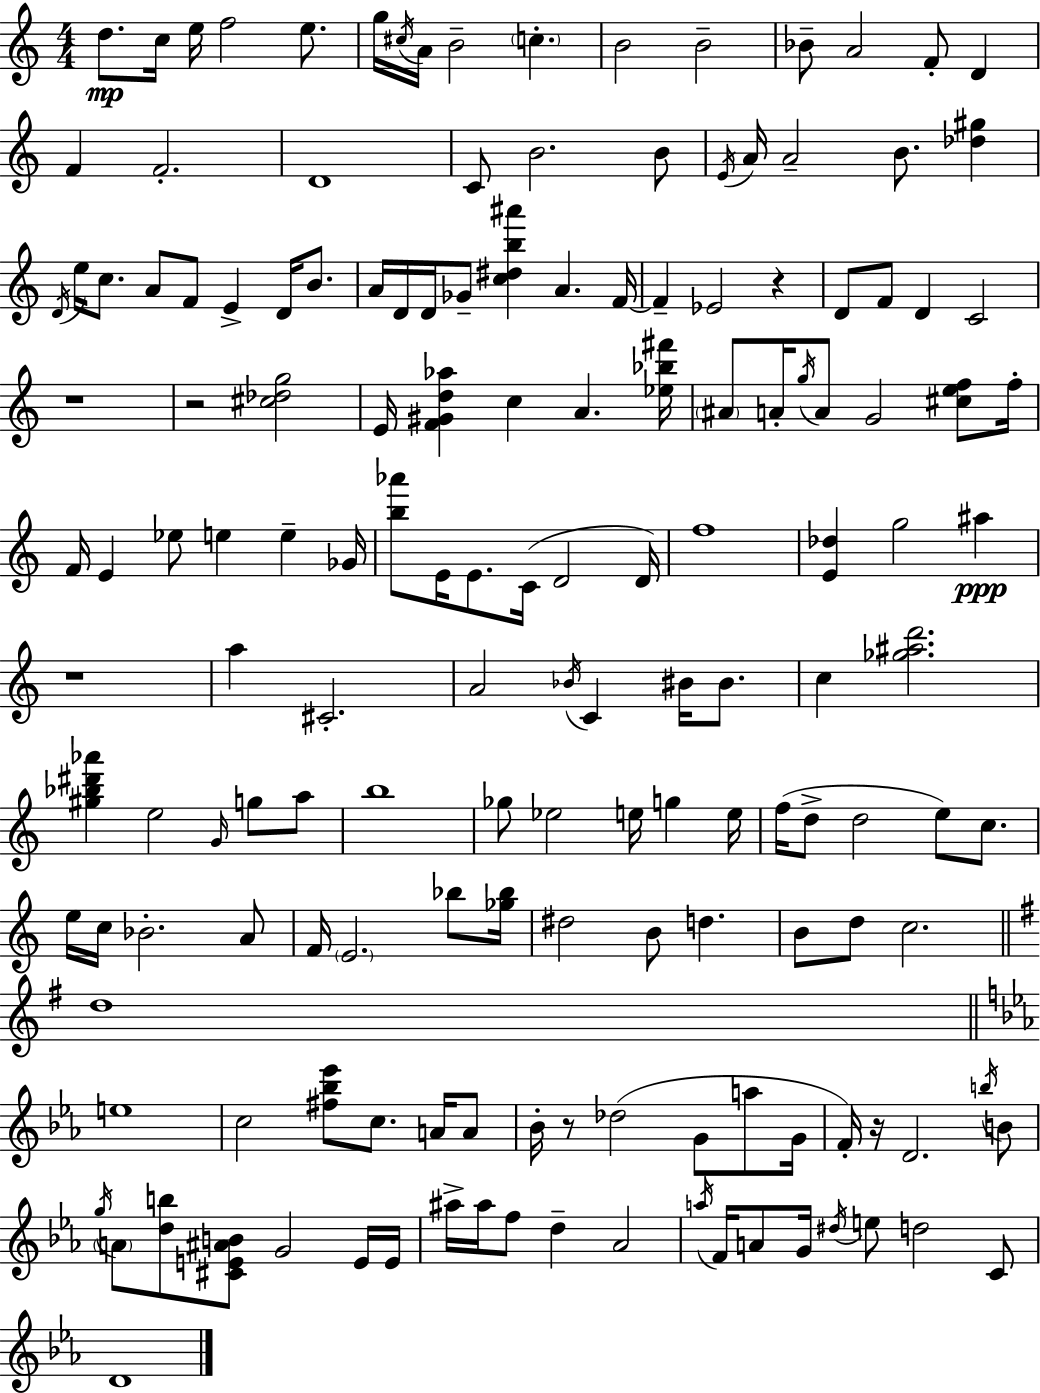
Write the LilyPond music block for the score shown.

{
  \clef treble
  \numericTimeSignature
  \time 4/4
  \key a \minor
  d''8.\mp c''16 e''16 f''2 e''8. | g''16 \acciaccatura { cis''16 } a'16 b'2-- \parenthesize c''4.-. | b'2 b'2-- | bes'8-- a'2 f'8-. d'4 | \break f'4 f'2.-. | d'1 | c'8 b'2. b'8 | \acciaccatura { e'16 } a'16 a'2-- b'8. <des'' gis''>4 | \break \acciaccatura { d'16 } e''16 c''8. a'8 f'8 e'4-> d'16 b'8. | a'16 d'16 d'16 ges'8-- <c'' dis'' b'' ais'''>4 a'4. f'16~ | f'4-- ees'2 r4 | d'8 f'8 d'4 c'2 | \break r1 | r2 <cis'' des'' g''>2 | e'16 <f' gis' d'' aes''>4 c''4 a'4. <ees'' bes'' fis'''>16 | \parenthesize ais'8 a'16-. \acciaccatura { g''16 } a'8 g'2 <cis'' e'' f''>8 f''16-. | \break f'16 e'4 ees''8 e''4 e''4-- ges'16 | <b'' aes'''>8 e'16 e'8. c'16( d'2 d'16) | f''1 | <e' des''>4 g''2 ais''4\ppp | \break r1 | a''4 cis'2.-. | a'2 \acciaccatura { bes'16 } c'4 bis'16 bis'8. | c''4 <ges'' ais'' d'''>2. | \break <gis'' bes'' dis''' aes'''>4 e''2 \grace { g'16 } g''8 a''8 | b''1 | ges''8 ees''2 e''16 g''4 e''16 | f''16( d''8-> d''2 e''8) c''8. | \break e''16 c''16 bes'2.-. a'8 | f'16 \parenthesize e'2. bes''8 <ges'' bes''>16 | dis''2 b'8 d''4. | b'8 d''8 c''2. | \break \bar "||" \break \key g \major d''1 | \bar "||" \break \key c \minor e''1 | c''2 <fis'' bes'' ees'''>8 c''8. a'16 a'8 | bes'16-. r8 des''2( g'8 a''8 g'16 | f'16-.) r16 d'2. \acciaccatura { b''16 } b'8 | \break \acciaccatura { g''16 } \parenthesize a'8 <d'' b''>8 <cis' e' ais' b'>8 g'2 e'16 e'16 | ais''16-> ais''16 f''8 d''4-- aes'2 | \acciaccatura { a''16 } f'16 a'8 g'16 \acciaccatura { dis''16 } e''8 d''2 c'8 | d'1 | \break \bar "|."
}